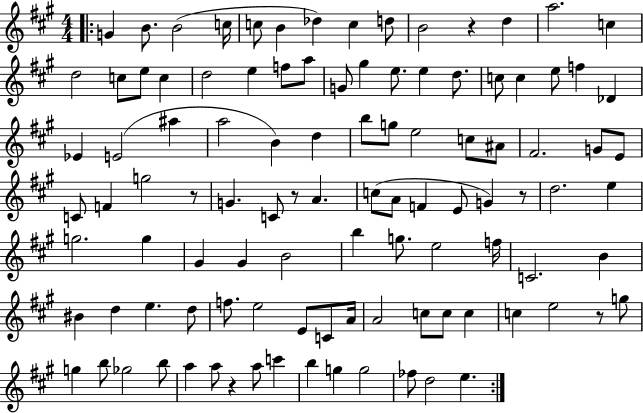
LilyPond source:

{
  \clef treble
  \numericTimeSignature
  \time 4/4
  \key a \major
  \repeat volta 2 { \bar ".|:" g'4 b'8. b'2( c''16 | c''8 b'4 des''4) c''4 d''8 | b'2 r4 d''4 | a''2. c''4 | \break d''2 c''8 e''8 c''4 | d''2 e''4 f''8 a''8 | g'8 gis''4 e''8. e''4 d''8. | c''8 c''4 e''8 f''4 des'4 | \break ees'4 e'2( ais''4 | a''2 b'4) d''4 | b''8 g''8 e''2 c''8 ais'8 | fis'2. g'8 e'8 | \break c'8 f'4 g''2 r8 | g'4. c'8 r8 a'4. | c''8( a'8 f'4 e'8 g'4) r8 | d''2. e''4 | \break g''2. g''4 | gis'4 gis'4 b'2 | b''4 g''8. e''2 f''16 | c'2. b'4 | \break bis'4 d''4 e''4. d''8 | f''8. e''2 e'8 c'8 a'16 | a'2 c''8 c''8 c''4 | c''4 e''2 r8 g''8 | \break g''4 b''8 ges''2 b''8 | a''4 a''8 r4 a''8 c'''4 | b''4 g''4 g''2 | fes''8 d''2 e''4. | \break }
}